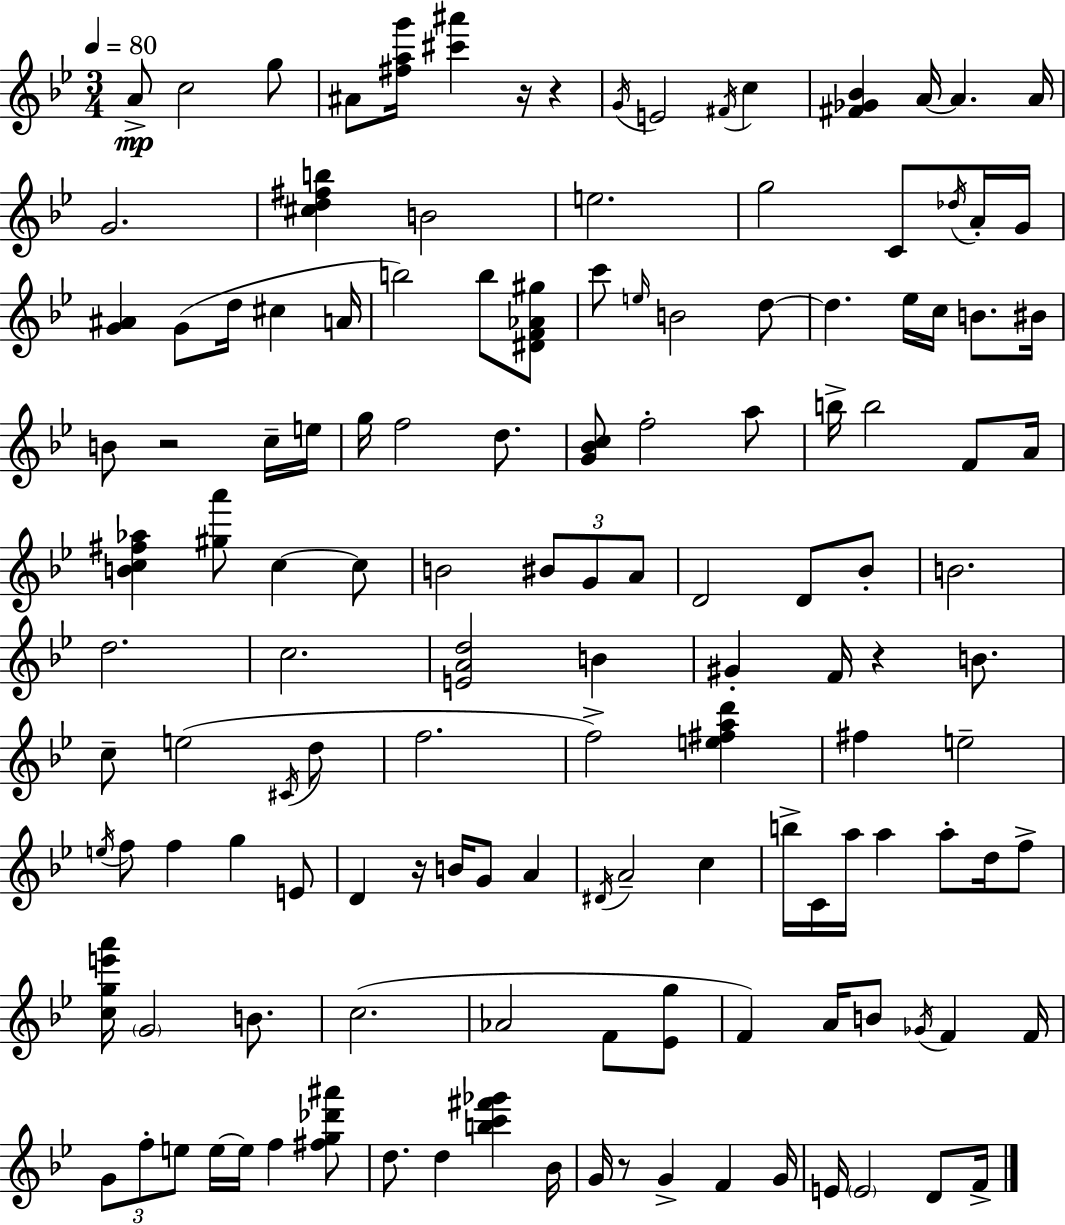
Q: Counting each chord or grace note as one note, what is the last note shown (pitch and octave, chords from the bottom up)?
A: F4